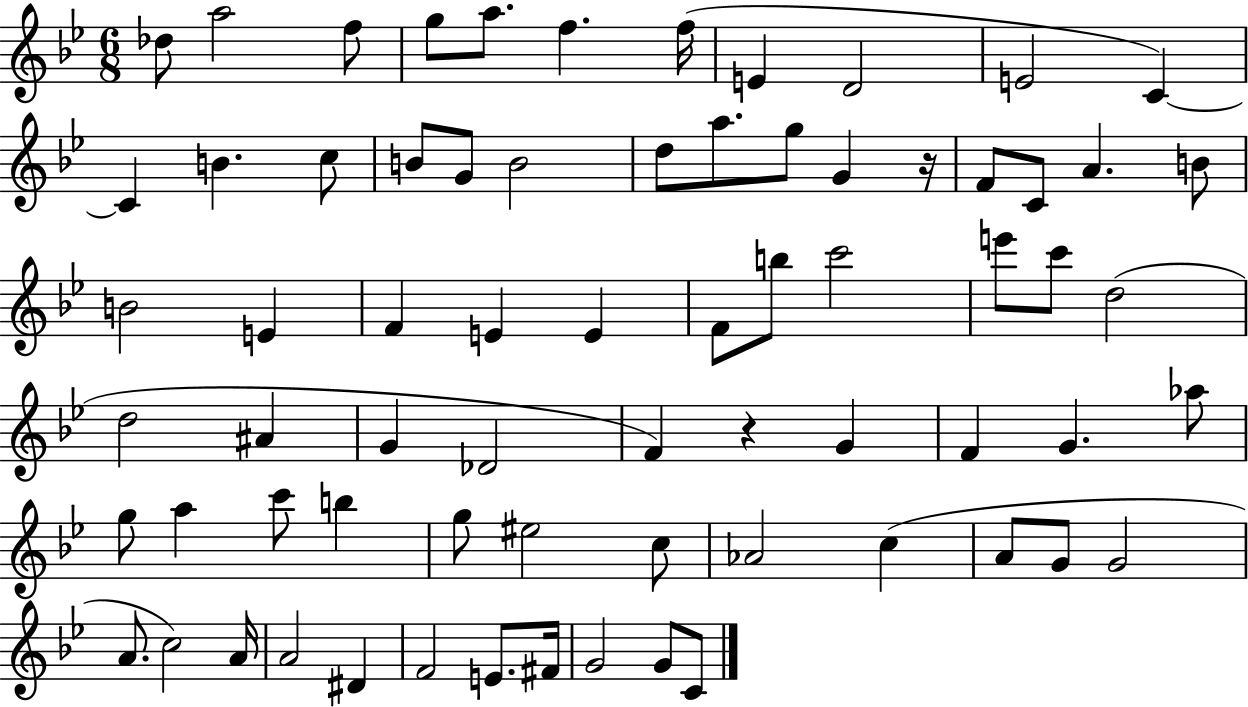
X:1
T:
M:6/8
L:1/8
K:Bb
_d a4 f | g a3/2 f3 (f/2 | =E2 D4 | =E4 C2-) |
C2 =B3 c | =B G =B4 | d a3/2 g G2 z/2 | F C A3 =B |
=B4 =E2 | F2 =E2 =E2 | F =b c'4 | =e' c' (d4 |
d4 ^A2 | G2 _D4 | F2) z2 G2 | F2 G3 _a |
g a2 c' =b2 | g ^e4 c | _A4 (c2 | A G G4 |
A3/2 c4) A/2 | A4 ^D2 | F4 =E3/2 ^F/2 | G4 G C |]